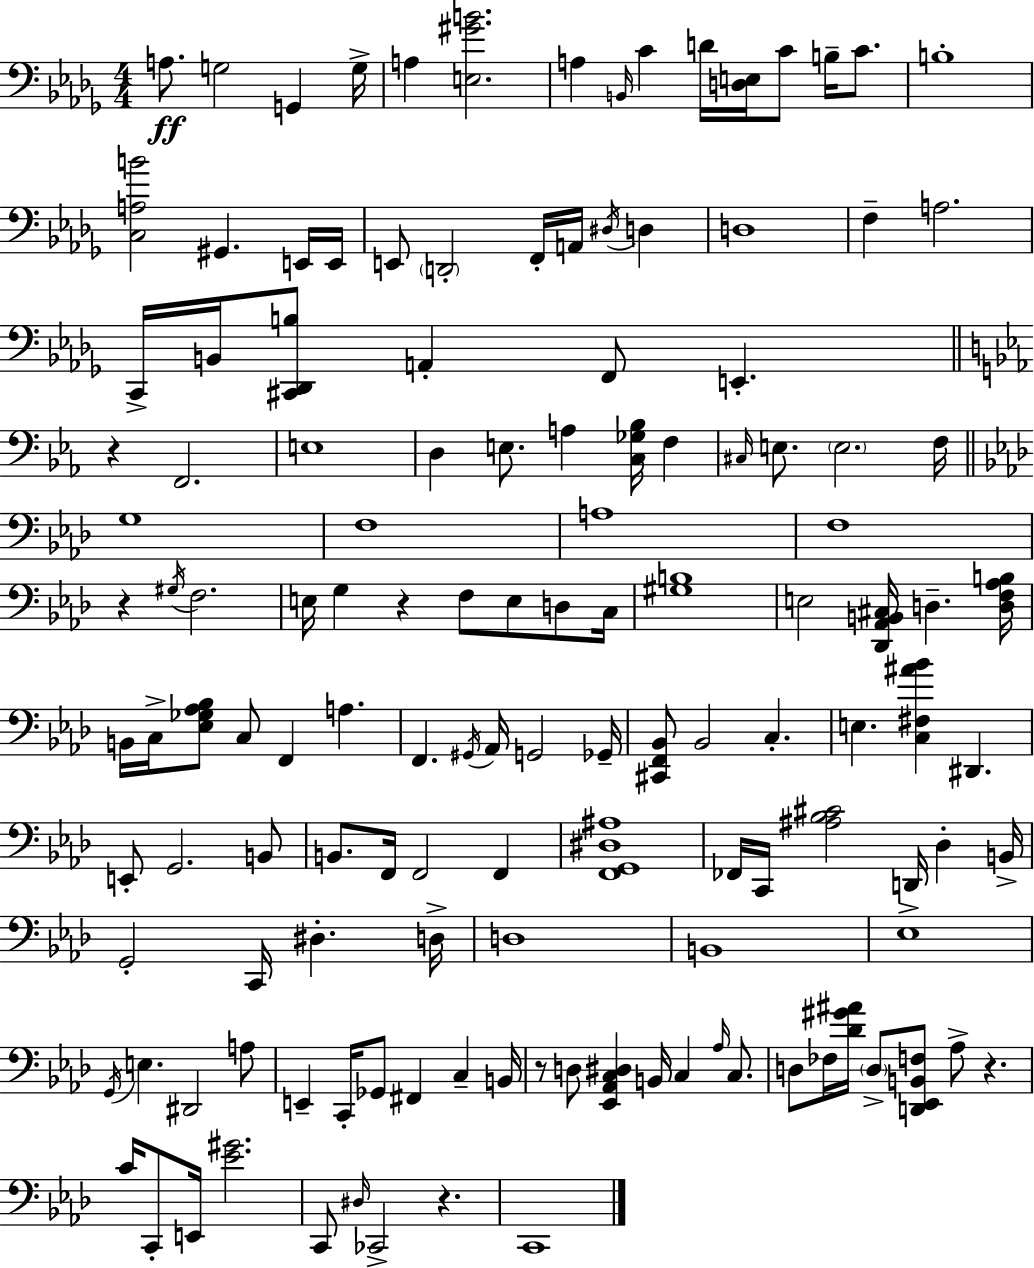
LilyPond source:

{
  \clef bass
  \numericTimeSignature
  \time 4/4
  \key bes \minor
  a8.\ff g2 g,4 g16-> | a4 <e gis' b'>2. | a4 \grace { b,16 } c'4 d'16 <d e>16 c'8 b16-- c'8. | b1-. | \break <c a b'>2 gis,4. e,16 e,16 | e,8 \parenthesize d,2-. f,16-. a,16 \acciaccatura { dis16 } d4 | d1 | f4-- a2. | \break c,16-> b,16 <cis, des, b>8 a,4-. f,8 e,4.-. | \bar "||" \break \key ees \major r4 f,2. | e1 | d4 e8. a4 <c ges bes>16 f4 | \grace { cis16 } e8. \parenthesize e2. f16 | \break \bar "||" \break \key aes \major g1 | f1 | a1 | f1 | \break r4 \acciaccatura { gis16 } f2. | e16 g4 r4 f8 e8 d8 c16 | <gis b>1 | e2 <des, aes, b, cis>16 d4.-- <d f aes b>16 | \break b,16 c16-> <ees ges aes bes>8 c8 f,4 a4. | f,4. \acciaccatura { gis,16 } aes,16 g,2 ges,16-- | <cis, f, bes,>8 bes,2 c4.-. | e4. <c fis ais' bes'>4 dis,4. | \break e,8-. g,2. b,8 | b,8. f,16 f,2 f,4 | <f, g, dis ais>1 | fes,16 c,16 <ais bes cis'>2 d,16 des4-. b,16-> | \break g,2-. c,16 dis4.-. d16-> | d1 | b,1 | ees1-> | \break \acciaccatura { g,16 } e4. dis,2 a8 | e,4-- c,16-. ges,8 fis,4 c4-- b,16 | r8 d8 <ees, aes, c dis>4 b,16 c4 \grace { aes16 } c8. | d8 fes16 <des' gis' ais'>16 \parenthesize d8-> <d, ees, b, f>8 aes8-> r4. | \break c'16 c,8-. e,16 <ees' gis'>2. | c,8 \grace { dis16 } ces,2-> r4. | c,1 | \bar "|."
}